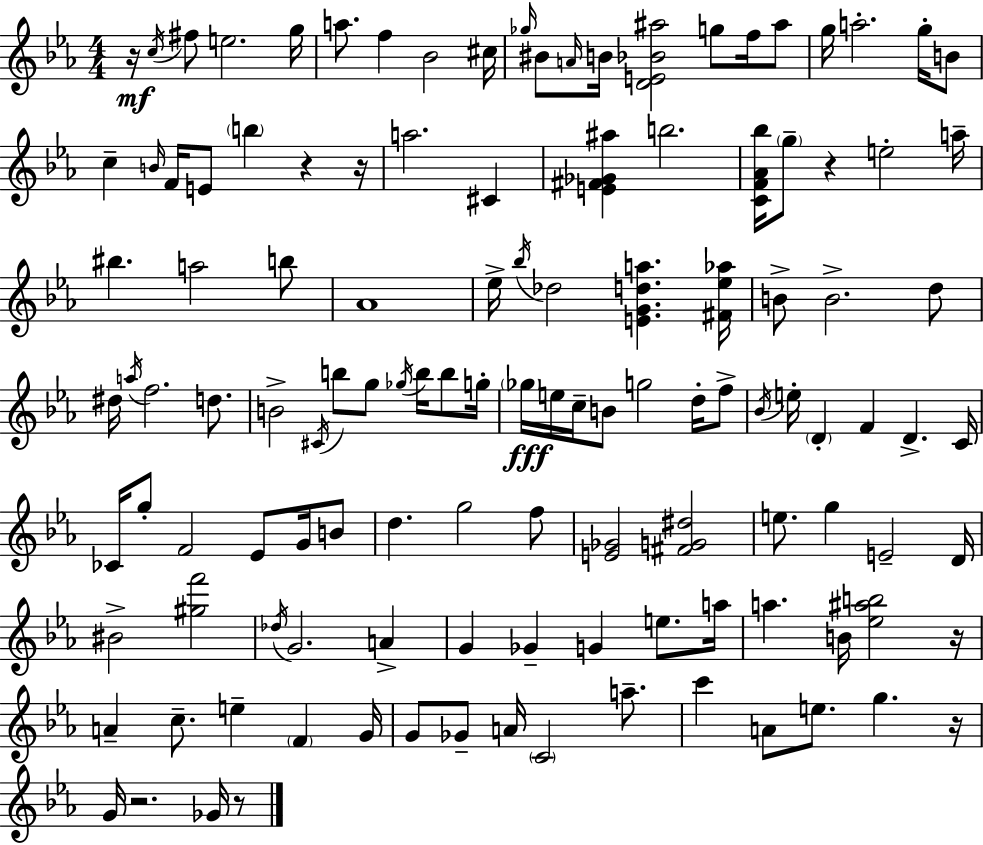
R/s {C5/s} F#5/e E5/h. G5/s A5/e. F5/q Bb4/h C#5/s {Gb5/s} B#4/e {A4/s} B4/s [D4,E4,Bb4,A#5]/h G5/e F5/s A#5/e G5/s A5/h. G5/s B4/e C5/q {B4/s} F4/s E4/e B5/q R/q R/s A5/h. C#4/q [E4,F#4,Gb4,A#5]/q B5/h. [C4,F4,Ab4,Bb5]/s G5/e R/q E5/h A5/s B#5/q. A5/h B5/e Ab4/w Eb5/s {Bb5/s} Db5/h [E4,G4,D5,A5]/q. [F#4,Eb5,Ab5]/s B4/e B4/h. D5/e D#5/s {A5/s} F5/h. D5/e. B4/h {C#4/s} B5/e G5/e {Gb5/s} B5/s B5/e G5/s Gb5/s E5/s C5/s B4/e G5/h D5/s F5/e {Bb4/s} E5/s D4/q F4/q D4/q. C4/s Cb4/s G5/e F4/h Eb4/e G4/s B4/e D5/q. G5/h F5/e [E4,Gb4]/h [F#4,G4,D#5]/h E5/e. G5/q E4/h D4/s B#4/h [G#5,F6]/h {Db5/s} G4/h. A4/q G4/q Gb4/q G4/q E5/e. A5/s A5/q. B4/s [Eb5,A#5,B5]/h R/s A4/q C5/e. E5/q F4/q G4/s G4/e Gb4/e A4/s C4/h A5/e. C6/q A4/e E5/e. G5/q. R/s G4/s R/h. Gb4/s R/e